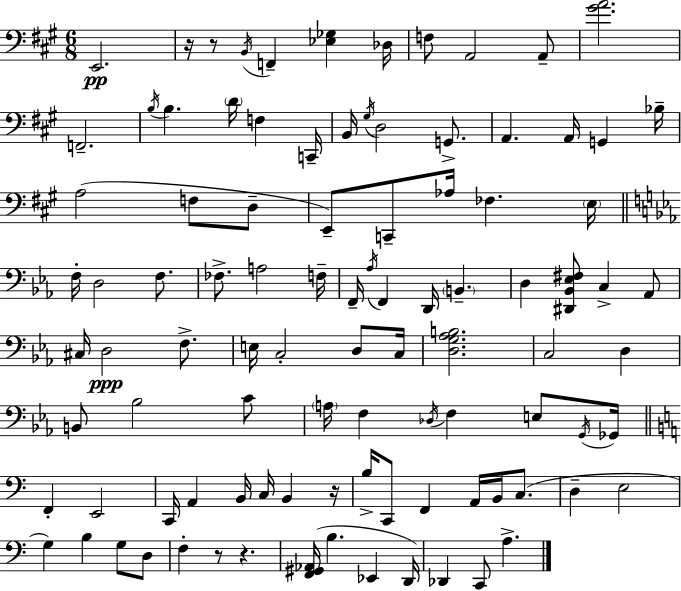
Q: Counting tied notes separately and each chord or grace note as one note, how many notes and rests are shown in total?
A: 98